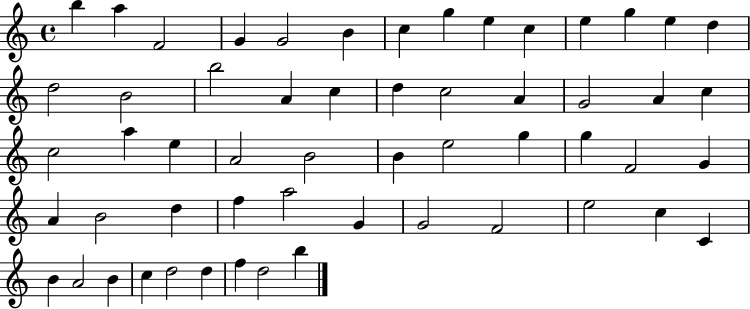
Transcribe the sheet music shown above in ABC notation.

X:1
T:
M:C
L:1/8
K:C
b2 a2 F4 | G2 G4 B2 | c2 g2 e2 c2 | e2 g2 e2 d2 |
d4 B4 | b4 A2 c2 | d2 c4 A2 | G4 A2 c2 |
c4 a2 e2 | A4 B4 | B2 e4 g2 | g2 F4 G2 |
A2 B4 d2 | f2 a4 G2 | G4 F4 | e4 c2 C2 |
B2 A4 B2 | c2 d4 d2 | f2 d4 b2 |]